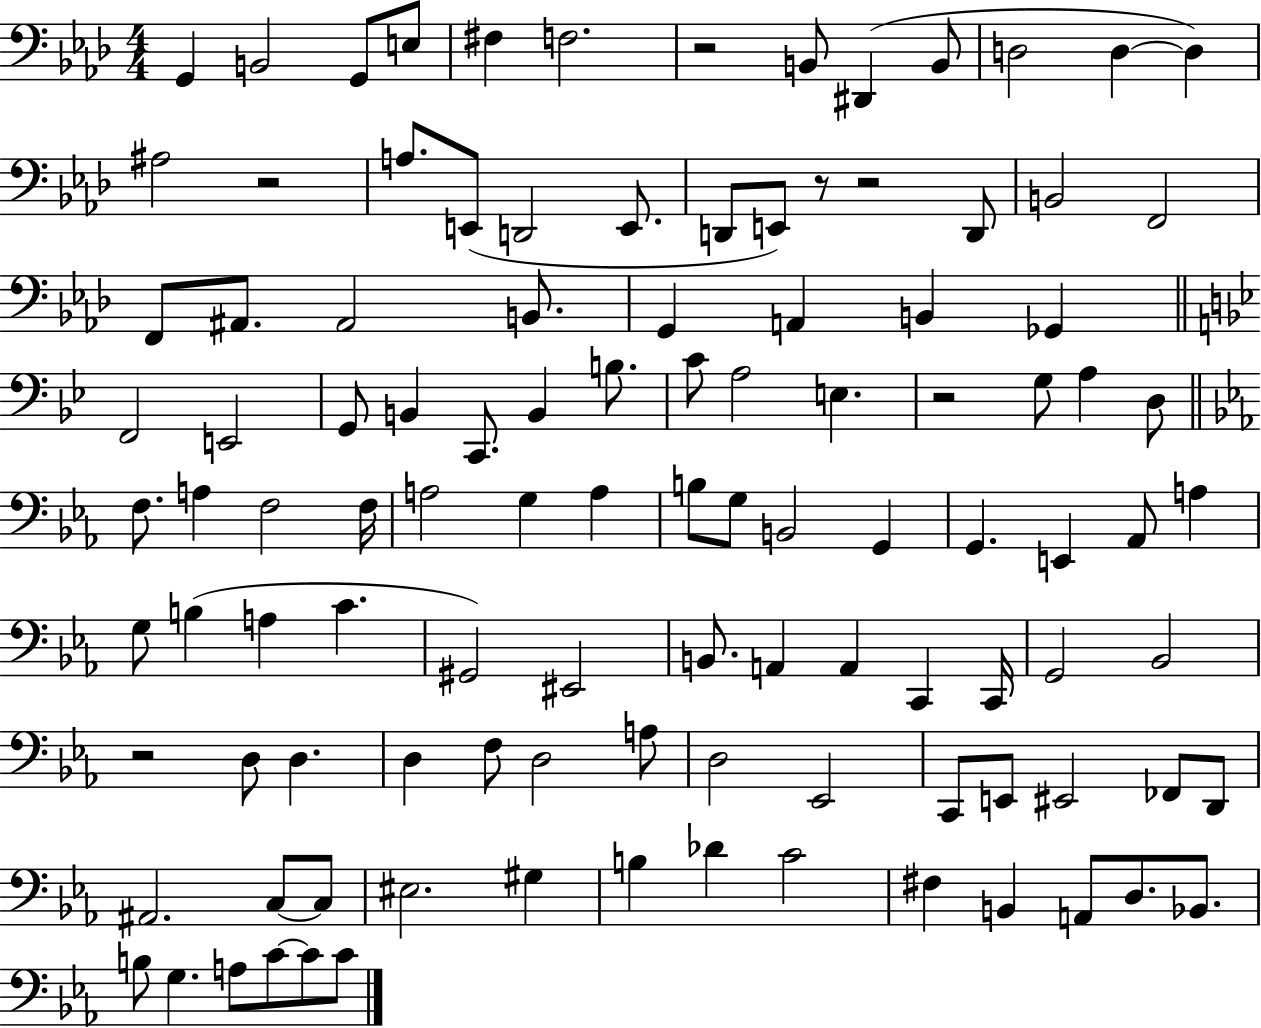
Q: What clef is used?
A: bass